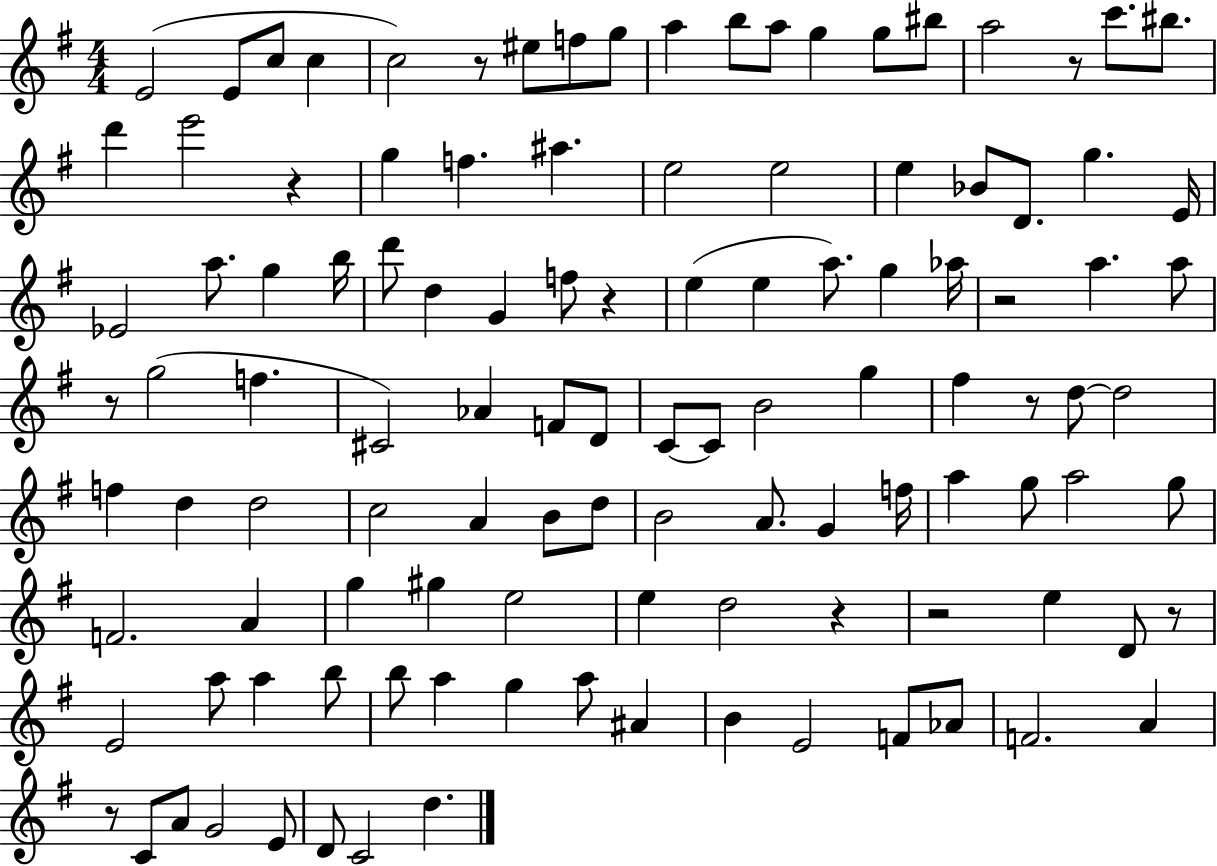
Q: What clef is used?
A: treble